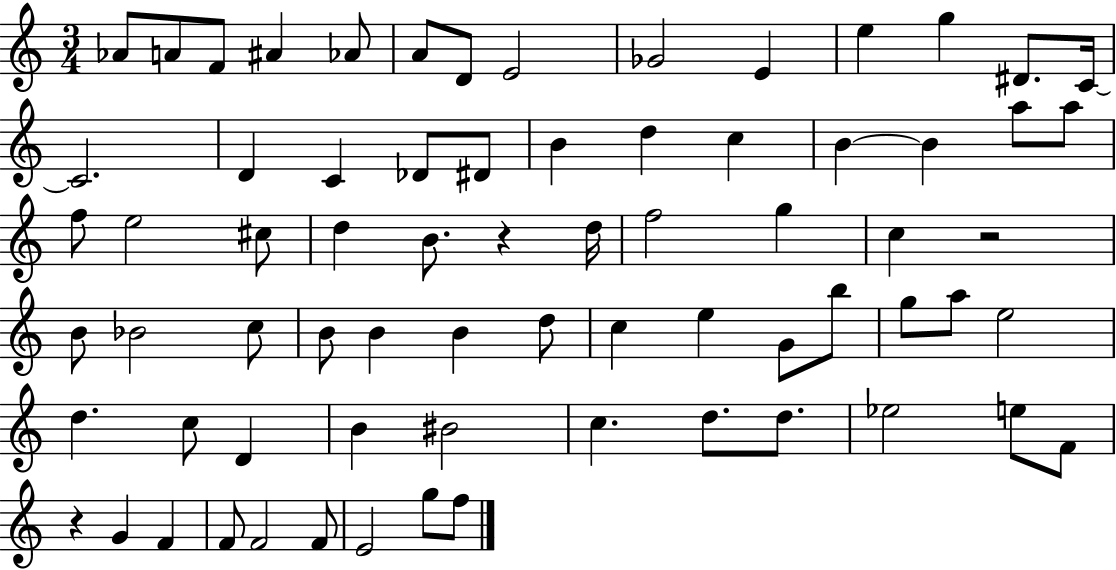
Ab4/e A4/e F4/e A#4/q Ab4/e A4/e D4/e E4/h Gb4/h E4/q E5/q G5/q D#4/e. C4/s C4/h. D4/q C4/q Db4/e D#4/e B4/q D5/q C5/q B4/q B4/q A5/e A5/e F5/e E5/h C#5/e D5/q B4/e. R/q D5/s F5/h G5/q C5/q R/h B4/e Bb4/h C5/e B4/e B4/q B4/q D5/e C5/q E5/q G4/e B5/e G5/e A5/e E5/h D5/q. C5/e D4/q B4/q B#4/h C5/q. D5/e. D5/e. Eb5/h E5/e F4/e R/q G4/q F4/q F4/e F4/h F4/e E4/h G5/e F5/e